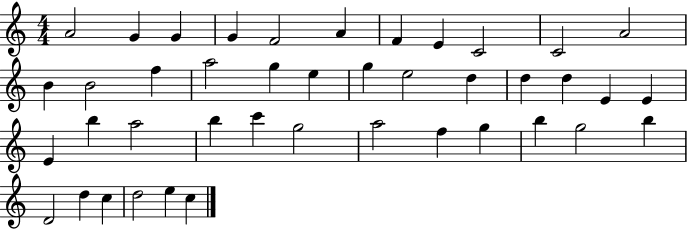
{
  \clef treble
  \numericTimeSignature
  \time 4/4
  \key c \major
  a'2 g'4 g'4 | g'4 f'2 a'4 | f'4 e'4 c'2 | c'2 a'2 | \break b'4 b'2 f''4 | a''2 g''4 e''4 | g''4 e''2 d''4 | d''4 d''4 e'4 e'4 | \break e'4 b''4 a''2 | b''4 c'''4 g''2 | a''2 f''4 g''4 | b''4 g''2 b''4 | \break d'2 d''4 c''4 | d''2 e''4 c''4 | \bar "|."
}